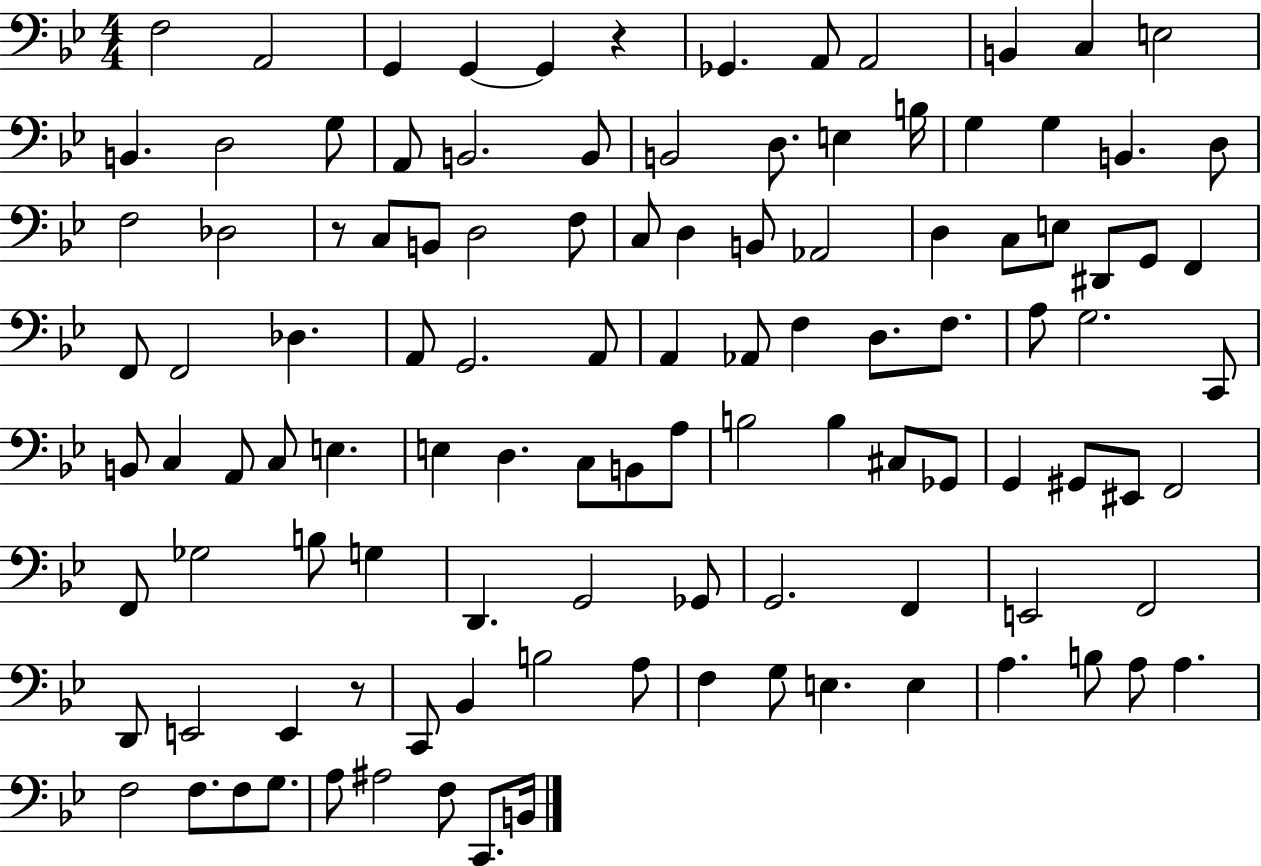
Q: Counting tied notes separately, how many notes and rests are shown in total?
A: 111